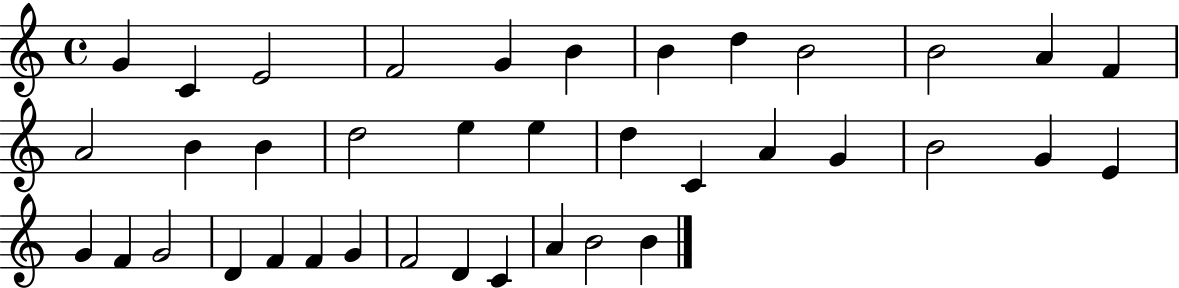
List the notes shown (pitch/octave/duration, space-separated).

G4/q C4/q E4/h F4/h G4/q B4/q B4/q D5/q B4/h B4/h A4/q F4/q A4/h B4/q B4/q D5/h E5/q E5/q D5/q C4/q A4/q G4/q B4/h G4/q E4/q G4/q F4/q G4/h D4/q F4/q F4/q G4/q F4/h D4/q C4/q A4/q B4/h B4/q